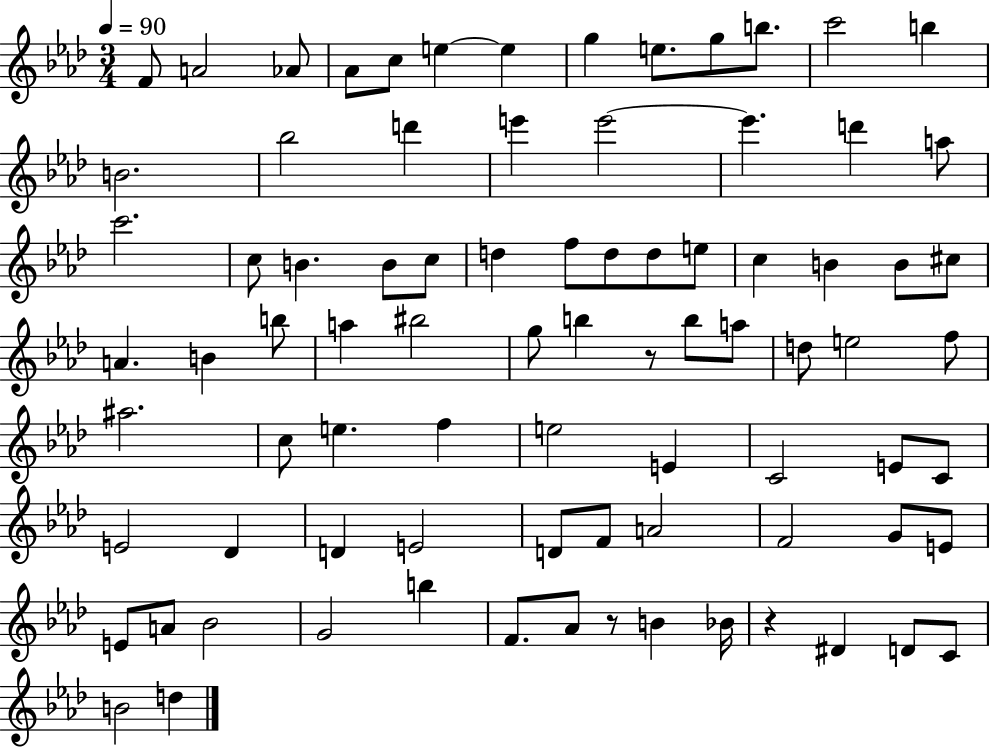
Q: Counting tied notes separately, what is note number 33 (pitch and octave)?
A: B4